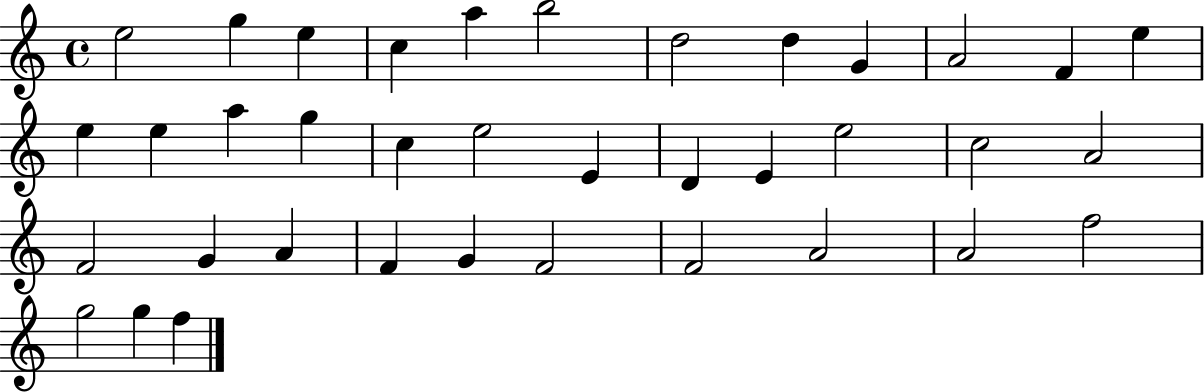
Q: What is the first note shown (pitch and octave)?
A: E5